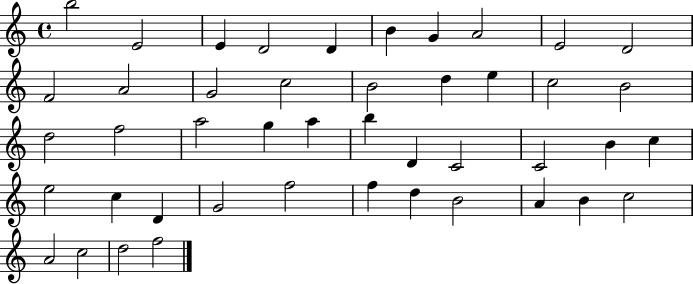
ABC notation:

X:1
T:
M:C
L:1/8
K:C
b4 E4 | E2 D4 D2 | B2 G2 A4 | E4 D4 |
F4 A4 | G4 c4 | B4 d2 e2 | c4 B4 |
d4 f4 | a4 g2 a2 | b2 D2 C4 | C4 B2 c2 |
e4 c2 D2 | G4 f4 | f2 d2 B4 | A2 B2 c4 |
A4 c4 | d4 f4 |]